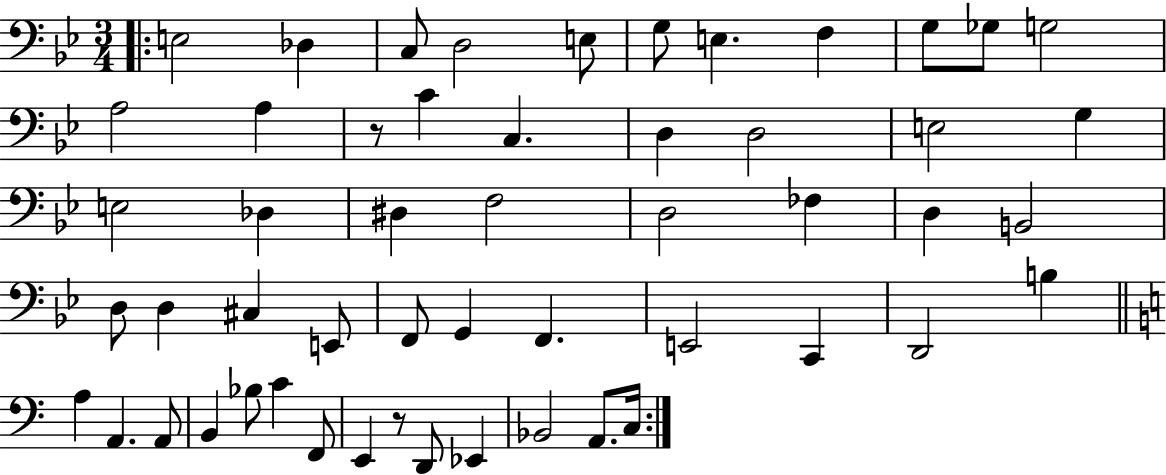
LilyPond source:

{
  \clef bass
  \numericTimeSignature
  \time 3/4
  \key bes \major
  \repeat volta 2 { \bar ".|:" e2 des4 | c8 d2 e8 | g8 e4. f4 | g8 ges8 g2 | \break a2 a4 | r8 c'4 c4. | d4 d2 | e2 g4 | \break e2 des4 | dis4 f2 | d2 fes4 | d4 b,2 | \break d8 d4 cis4 e,8 | f,8 g,4 f,4. | e,2 c,4 | d,2 b4 | \break \bar "||" \break \key a \minor a4 a,4. a,8 | b,4 bes8 c'4 f,8 | e,4 r8 d,8 ees,4 | bes,2 a,8. c16 | \break }
}